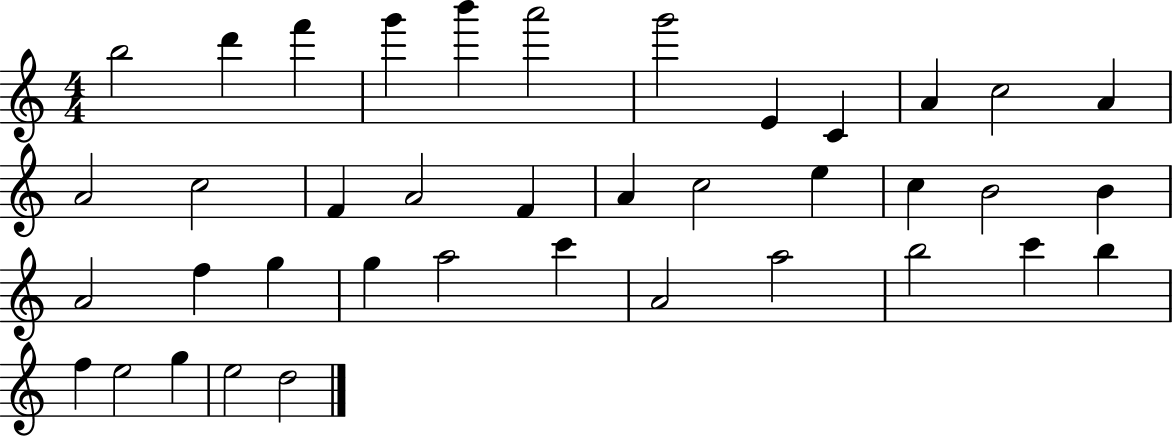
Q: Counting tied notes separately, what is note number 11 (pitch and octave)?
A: C5